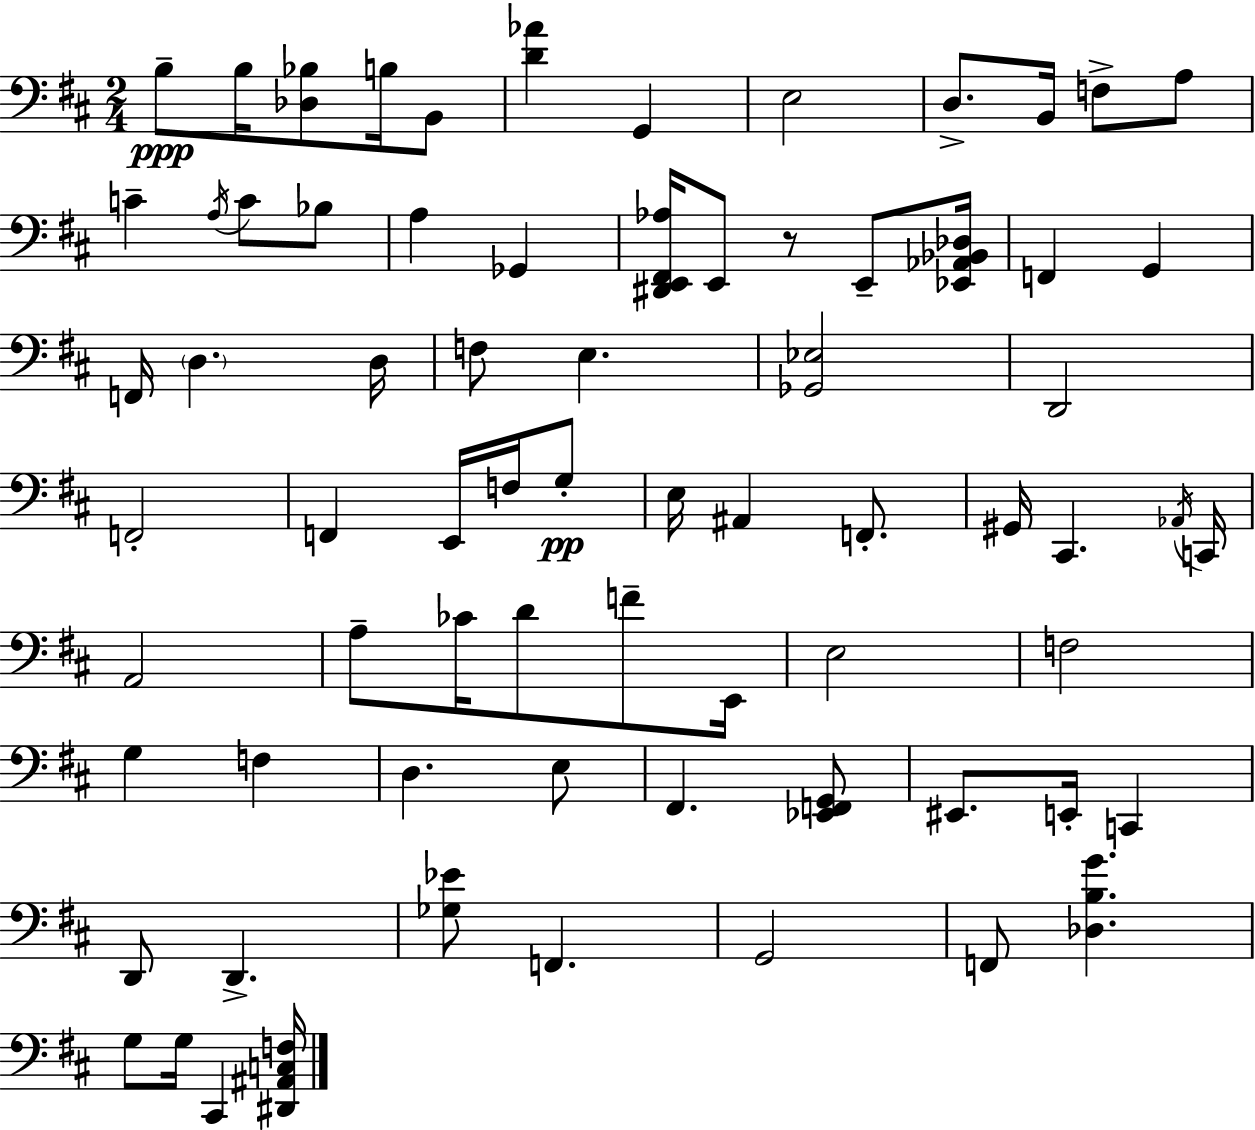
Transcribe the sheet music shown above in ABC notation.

X:1
T:
M:2/4
L:1/8
K:D clef=bass
!ppp!!tenuto!B, B,/2 [_D,_B,] =B,/2 =B,, | [D_A]2 G,,2 | E,4 | !accent!D,3/2 B,,/2 !accent!=F, A, |
!tenuto!=C2 {/A,/2} =C _B, | A,2 _G,,2 | [^D,,E,,F,,_A,]/2 E,, z !tenuto!E,, [_E,,_A,,_B,,_D,]/2 | =F,,2 G,,2 |
=F,,/2 D,3 D,/2 | =F, E,3 | [_G,,_E,]4 | D,,4 |
.=F,,4 | =F,,2 E,,/2 =F,/2 !pp!.G, | E,/2 ^A,,2 .=F,,3/2 | ^G,,/2 C,,3 {/_A,,/2} =C,,/2 |
A,,4 | !tenuto!A, _C/2 D !tenuto!=F E,,/2 | E,4 | =F,4 |
G,2 =F,2 | D,3 E, | F,,3 [_E,,=F,,G,,] | ^E,,3/2 .=E,,/2 =C,,2 |
D,, !accent!D,,3 | [_G,_E] =F,,3 | G,,4 | =F,, [_D,B,G]3 |
G, G,/2 C,,2 [^D,,^A,,=C,=F,]/2 |]